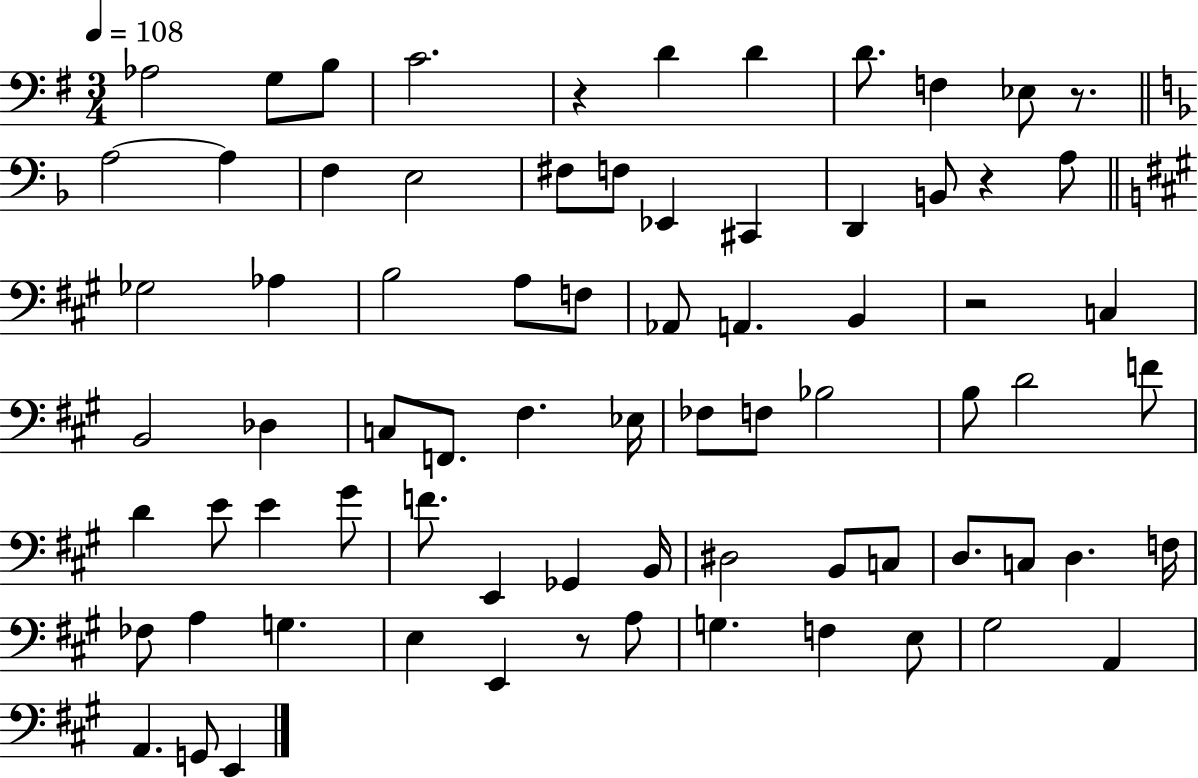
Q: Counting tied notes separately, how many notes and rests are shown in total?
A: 75